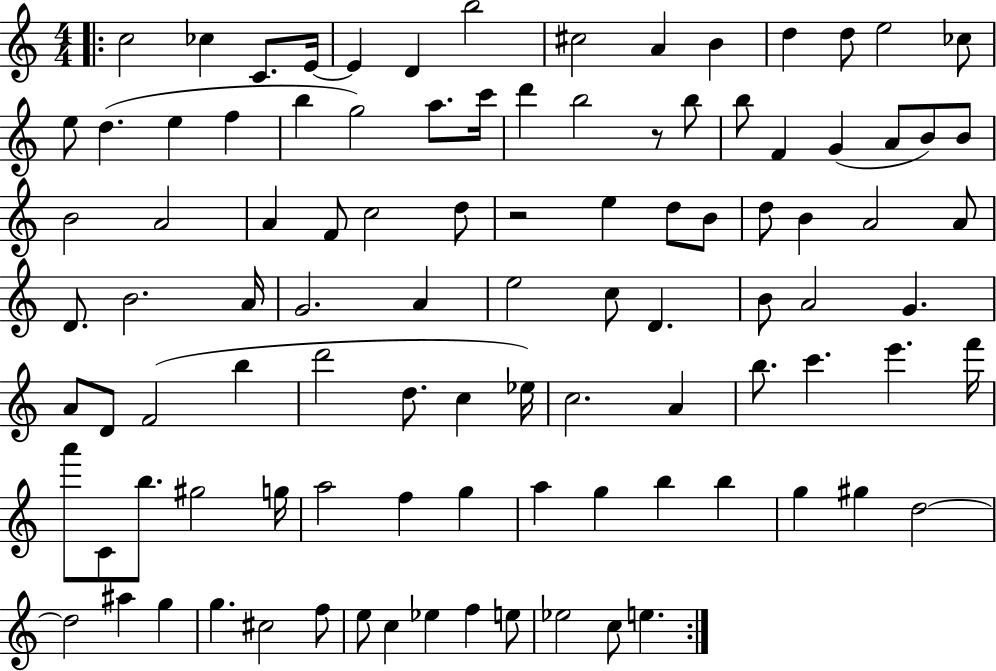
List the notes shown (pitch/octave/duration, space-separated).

C5/h Cb5/q C4/e. E4/s E4/q D4/q B5/h C#5/h A4/q B4/q D5/q D5/e E5/h Cb5/e E5/e D5/q. E5/q F5/q B5/q G5/h A5/e. C6/s D6/q B5/h R/e B5/e B5/e F4/q G4/q A4/e B4/e B4/e B4/h A4/h A4/q F4/e C5/h D5/e R/h E5/q D5/e B4/e D5/e B4/q A4/h A4/e D4/e. B4/h. A4/s G4/h. A4/q E5/h C5/e D4/q. B4/e A4/h G4/q. A4/e D4/e F4/h B5/q D6/h D5/e. C5/q Eb5/s C5/h. A4/q B5/e. C6/q. E6/q. F6/s A6/e C4/e B5/e. G#5/h G5/s A5/h F5/q G5/q A5/q G5/q B5/q B5/q G5/q G#5/q D5/h D5/h A#5/q G5/q G5/q. C#5/h F5/e E5/e C5/q Eb5/q F5/q E5/e Eb5/h C5/e E5/q.